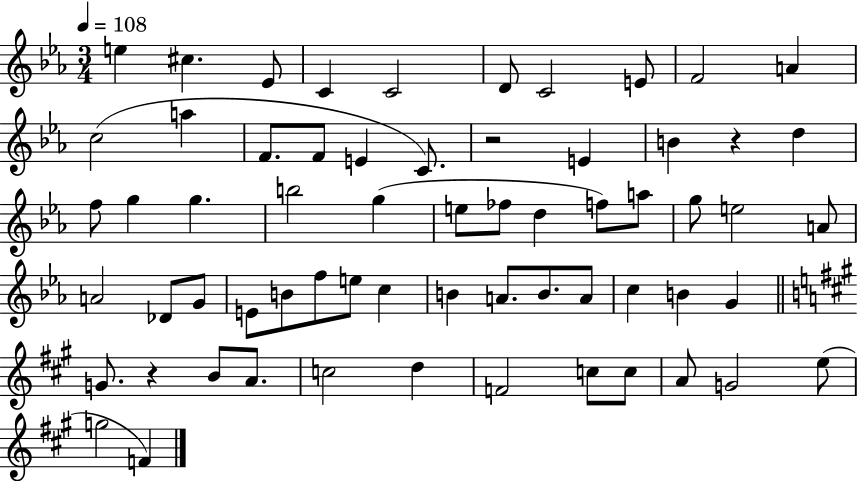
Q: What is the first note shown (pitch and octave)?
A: E5